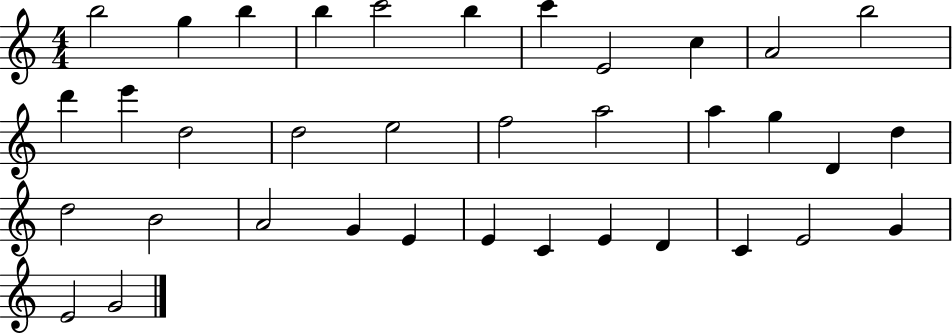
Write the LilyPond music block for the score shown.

{
  \clef treble
  \numericTimeSignature
  \time 4/4
  \key c \major
  b''2 g''4 b''4 | b''4 c'''2 b''4 | c'''4 e'2 c''4 | a'2 b''2 | \break d'''4 e'''4 d''2 | d''2 e''2 | f''2 a''2 | a''4 g''4 d'4 d''4 | \break d''2 b'2 | a'2 g'4 e'4 | e'4 c'4 e'4 d'4 | c'4 e'2 g'4 | \break e'2 g'2 | \bar "|."
}